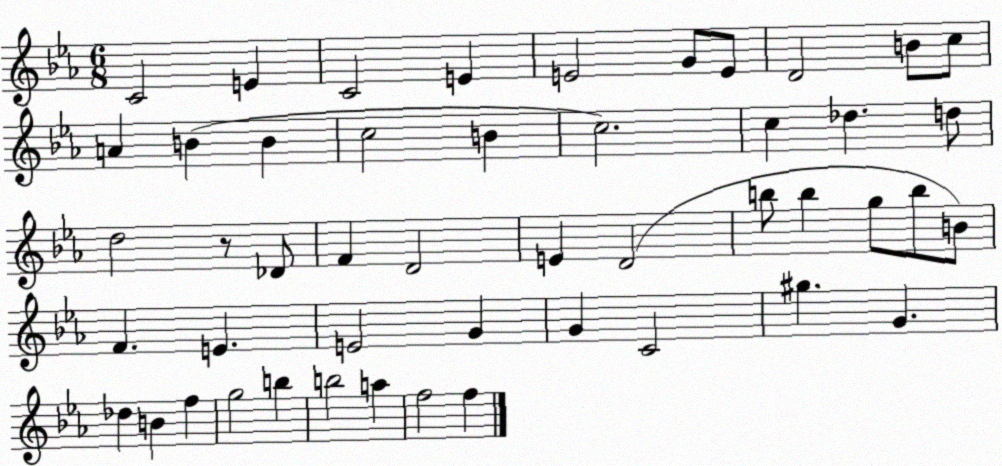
X:1
T:
M:6/8
L:1/8
K:Eb
C4 =E2 | C4 =E2 | =E4 G =E | D4 =B c |
=A2 (=B2 =B2 | c4 =B2 | c6) | c2 _d3 =d |
d4 z _D | F2 D4 | =E2 (D4 | =b =b2 g =b =B) |
F3 =E3 | =E4 G2 | G2 C4 | ^g3 =G3 |
_d2 =B2 f2 | g4 =b2 | =b4 =a2 | f4 f2 |]